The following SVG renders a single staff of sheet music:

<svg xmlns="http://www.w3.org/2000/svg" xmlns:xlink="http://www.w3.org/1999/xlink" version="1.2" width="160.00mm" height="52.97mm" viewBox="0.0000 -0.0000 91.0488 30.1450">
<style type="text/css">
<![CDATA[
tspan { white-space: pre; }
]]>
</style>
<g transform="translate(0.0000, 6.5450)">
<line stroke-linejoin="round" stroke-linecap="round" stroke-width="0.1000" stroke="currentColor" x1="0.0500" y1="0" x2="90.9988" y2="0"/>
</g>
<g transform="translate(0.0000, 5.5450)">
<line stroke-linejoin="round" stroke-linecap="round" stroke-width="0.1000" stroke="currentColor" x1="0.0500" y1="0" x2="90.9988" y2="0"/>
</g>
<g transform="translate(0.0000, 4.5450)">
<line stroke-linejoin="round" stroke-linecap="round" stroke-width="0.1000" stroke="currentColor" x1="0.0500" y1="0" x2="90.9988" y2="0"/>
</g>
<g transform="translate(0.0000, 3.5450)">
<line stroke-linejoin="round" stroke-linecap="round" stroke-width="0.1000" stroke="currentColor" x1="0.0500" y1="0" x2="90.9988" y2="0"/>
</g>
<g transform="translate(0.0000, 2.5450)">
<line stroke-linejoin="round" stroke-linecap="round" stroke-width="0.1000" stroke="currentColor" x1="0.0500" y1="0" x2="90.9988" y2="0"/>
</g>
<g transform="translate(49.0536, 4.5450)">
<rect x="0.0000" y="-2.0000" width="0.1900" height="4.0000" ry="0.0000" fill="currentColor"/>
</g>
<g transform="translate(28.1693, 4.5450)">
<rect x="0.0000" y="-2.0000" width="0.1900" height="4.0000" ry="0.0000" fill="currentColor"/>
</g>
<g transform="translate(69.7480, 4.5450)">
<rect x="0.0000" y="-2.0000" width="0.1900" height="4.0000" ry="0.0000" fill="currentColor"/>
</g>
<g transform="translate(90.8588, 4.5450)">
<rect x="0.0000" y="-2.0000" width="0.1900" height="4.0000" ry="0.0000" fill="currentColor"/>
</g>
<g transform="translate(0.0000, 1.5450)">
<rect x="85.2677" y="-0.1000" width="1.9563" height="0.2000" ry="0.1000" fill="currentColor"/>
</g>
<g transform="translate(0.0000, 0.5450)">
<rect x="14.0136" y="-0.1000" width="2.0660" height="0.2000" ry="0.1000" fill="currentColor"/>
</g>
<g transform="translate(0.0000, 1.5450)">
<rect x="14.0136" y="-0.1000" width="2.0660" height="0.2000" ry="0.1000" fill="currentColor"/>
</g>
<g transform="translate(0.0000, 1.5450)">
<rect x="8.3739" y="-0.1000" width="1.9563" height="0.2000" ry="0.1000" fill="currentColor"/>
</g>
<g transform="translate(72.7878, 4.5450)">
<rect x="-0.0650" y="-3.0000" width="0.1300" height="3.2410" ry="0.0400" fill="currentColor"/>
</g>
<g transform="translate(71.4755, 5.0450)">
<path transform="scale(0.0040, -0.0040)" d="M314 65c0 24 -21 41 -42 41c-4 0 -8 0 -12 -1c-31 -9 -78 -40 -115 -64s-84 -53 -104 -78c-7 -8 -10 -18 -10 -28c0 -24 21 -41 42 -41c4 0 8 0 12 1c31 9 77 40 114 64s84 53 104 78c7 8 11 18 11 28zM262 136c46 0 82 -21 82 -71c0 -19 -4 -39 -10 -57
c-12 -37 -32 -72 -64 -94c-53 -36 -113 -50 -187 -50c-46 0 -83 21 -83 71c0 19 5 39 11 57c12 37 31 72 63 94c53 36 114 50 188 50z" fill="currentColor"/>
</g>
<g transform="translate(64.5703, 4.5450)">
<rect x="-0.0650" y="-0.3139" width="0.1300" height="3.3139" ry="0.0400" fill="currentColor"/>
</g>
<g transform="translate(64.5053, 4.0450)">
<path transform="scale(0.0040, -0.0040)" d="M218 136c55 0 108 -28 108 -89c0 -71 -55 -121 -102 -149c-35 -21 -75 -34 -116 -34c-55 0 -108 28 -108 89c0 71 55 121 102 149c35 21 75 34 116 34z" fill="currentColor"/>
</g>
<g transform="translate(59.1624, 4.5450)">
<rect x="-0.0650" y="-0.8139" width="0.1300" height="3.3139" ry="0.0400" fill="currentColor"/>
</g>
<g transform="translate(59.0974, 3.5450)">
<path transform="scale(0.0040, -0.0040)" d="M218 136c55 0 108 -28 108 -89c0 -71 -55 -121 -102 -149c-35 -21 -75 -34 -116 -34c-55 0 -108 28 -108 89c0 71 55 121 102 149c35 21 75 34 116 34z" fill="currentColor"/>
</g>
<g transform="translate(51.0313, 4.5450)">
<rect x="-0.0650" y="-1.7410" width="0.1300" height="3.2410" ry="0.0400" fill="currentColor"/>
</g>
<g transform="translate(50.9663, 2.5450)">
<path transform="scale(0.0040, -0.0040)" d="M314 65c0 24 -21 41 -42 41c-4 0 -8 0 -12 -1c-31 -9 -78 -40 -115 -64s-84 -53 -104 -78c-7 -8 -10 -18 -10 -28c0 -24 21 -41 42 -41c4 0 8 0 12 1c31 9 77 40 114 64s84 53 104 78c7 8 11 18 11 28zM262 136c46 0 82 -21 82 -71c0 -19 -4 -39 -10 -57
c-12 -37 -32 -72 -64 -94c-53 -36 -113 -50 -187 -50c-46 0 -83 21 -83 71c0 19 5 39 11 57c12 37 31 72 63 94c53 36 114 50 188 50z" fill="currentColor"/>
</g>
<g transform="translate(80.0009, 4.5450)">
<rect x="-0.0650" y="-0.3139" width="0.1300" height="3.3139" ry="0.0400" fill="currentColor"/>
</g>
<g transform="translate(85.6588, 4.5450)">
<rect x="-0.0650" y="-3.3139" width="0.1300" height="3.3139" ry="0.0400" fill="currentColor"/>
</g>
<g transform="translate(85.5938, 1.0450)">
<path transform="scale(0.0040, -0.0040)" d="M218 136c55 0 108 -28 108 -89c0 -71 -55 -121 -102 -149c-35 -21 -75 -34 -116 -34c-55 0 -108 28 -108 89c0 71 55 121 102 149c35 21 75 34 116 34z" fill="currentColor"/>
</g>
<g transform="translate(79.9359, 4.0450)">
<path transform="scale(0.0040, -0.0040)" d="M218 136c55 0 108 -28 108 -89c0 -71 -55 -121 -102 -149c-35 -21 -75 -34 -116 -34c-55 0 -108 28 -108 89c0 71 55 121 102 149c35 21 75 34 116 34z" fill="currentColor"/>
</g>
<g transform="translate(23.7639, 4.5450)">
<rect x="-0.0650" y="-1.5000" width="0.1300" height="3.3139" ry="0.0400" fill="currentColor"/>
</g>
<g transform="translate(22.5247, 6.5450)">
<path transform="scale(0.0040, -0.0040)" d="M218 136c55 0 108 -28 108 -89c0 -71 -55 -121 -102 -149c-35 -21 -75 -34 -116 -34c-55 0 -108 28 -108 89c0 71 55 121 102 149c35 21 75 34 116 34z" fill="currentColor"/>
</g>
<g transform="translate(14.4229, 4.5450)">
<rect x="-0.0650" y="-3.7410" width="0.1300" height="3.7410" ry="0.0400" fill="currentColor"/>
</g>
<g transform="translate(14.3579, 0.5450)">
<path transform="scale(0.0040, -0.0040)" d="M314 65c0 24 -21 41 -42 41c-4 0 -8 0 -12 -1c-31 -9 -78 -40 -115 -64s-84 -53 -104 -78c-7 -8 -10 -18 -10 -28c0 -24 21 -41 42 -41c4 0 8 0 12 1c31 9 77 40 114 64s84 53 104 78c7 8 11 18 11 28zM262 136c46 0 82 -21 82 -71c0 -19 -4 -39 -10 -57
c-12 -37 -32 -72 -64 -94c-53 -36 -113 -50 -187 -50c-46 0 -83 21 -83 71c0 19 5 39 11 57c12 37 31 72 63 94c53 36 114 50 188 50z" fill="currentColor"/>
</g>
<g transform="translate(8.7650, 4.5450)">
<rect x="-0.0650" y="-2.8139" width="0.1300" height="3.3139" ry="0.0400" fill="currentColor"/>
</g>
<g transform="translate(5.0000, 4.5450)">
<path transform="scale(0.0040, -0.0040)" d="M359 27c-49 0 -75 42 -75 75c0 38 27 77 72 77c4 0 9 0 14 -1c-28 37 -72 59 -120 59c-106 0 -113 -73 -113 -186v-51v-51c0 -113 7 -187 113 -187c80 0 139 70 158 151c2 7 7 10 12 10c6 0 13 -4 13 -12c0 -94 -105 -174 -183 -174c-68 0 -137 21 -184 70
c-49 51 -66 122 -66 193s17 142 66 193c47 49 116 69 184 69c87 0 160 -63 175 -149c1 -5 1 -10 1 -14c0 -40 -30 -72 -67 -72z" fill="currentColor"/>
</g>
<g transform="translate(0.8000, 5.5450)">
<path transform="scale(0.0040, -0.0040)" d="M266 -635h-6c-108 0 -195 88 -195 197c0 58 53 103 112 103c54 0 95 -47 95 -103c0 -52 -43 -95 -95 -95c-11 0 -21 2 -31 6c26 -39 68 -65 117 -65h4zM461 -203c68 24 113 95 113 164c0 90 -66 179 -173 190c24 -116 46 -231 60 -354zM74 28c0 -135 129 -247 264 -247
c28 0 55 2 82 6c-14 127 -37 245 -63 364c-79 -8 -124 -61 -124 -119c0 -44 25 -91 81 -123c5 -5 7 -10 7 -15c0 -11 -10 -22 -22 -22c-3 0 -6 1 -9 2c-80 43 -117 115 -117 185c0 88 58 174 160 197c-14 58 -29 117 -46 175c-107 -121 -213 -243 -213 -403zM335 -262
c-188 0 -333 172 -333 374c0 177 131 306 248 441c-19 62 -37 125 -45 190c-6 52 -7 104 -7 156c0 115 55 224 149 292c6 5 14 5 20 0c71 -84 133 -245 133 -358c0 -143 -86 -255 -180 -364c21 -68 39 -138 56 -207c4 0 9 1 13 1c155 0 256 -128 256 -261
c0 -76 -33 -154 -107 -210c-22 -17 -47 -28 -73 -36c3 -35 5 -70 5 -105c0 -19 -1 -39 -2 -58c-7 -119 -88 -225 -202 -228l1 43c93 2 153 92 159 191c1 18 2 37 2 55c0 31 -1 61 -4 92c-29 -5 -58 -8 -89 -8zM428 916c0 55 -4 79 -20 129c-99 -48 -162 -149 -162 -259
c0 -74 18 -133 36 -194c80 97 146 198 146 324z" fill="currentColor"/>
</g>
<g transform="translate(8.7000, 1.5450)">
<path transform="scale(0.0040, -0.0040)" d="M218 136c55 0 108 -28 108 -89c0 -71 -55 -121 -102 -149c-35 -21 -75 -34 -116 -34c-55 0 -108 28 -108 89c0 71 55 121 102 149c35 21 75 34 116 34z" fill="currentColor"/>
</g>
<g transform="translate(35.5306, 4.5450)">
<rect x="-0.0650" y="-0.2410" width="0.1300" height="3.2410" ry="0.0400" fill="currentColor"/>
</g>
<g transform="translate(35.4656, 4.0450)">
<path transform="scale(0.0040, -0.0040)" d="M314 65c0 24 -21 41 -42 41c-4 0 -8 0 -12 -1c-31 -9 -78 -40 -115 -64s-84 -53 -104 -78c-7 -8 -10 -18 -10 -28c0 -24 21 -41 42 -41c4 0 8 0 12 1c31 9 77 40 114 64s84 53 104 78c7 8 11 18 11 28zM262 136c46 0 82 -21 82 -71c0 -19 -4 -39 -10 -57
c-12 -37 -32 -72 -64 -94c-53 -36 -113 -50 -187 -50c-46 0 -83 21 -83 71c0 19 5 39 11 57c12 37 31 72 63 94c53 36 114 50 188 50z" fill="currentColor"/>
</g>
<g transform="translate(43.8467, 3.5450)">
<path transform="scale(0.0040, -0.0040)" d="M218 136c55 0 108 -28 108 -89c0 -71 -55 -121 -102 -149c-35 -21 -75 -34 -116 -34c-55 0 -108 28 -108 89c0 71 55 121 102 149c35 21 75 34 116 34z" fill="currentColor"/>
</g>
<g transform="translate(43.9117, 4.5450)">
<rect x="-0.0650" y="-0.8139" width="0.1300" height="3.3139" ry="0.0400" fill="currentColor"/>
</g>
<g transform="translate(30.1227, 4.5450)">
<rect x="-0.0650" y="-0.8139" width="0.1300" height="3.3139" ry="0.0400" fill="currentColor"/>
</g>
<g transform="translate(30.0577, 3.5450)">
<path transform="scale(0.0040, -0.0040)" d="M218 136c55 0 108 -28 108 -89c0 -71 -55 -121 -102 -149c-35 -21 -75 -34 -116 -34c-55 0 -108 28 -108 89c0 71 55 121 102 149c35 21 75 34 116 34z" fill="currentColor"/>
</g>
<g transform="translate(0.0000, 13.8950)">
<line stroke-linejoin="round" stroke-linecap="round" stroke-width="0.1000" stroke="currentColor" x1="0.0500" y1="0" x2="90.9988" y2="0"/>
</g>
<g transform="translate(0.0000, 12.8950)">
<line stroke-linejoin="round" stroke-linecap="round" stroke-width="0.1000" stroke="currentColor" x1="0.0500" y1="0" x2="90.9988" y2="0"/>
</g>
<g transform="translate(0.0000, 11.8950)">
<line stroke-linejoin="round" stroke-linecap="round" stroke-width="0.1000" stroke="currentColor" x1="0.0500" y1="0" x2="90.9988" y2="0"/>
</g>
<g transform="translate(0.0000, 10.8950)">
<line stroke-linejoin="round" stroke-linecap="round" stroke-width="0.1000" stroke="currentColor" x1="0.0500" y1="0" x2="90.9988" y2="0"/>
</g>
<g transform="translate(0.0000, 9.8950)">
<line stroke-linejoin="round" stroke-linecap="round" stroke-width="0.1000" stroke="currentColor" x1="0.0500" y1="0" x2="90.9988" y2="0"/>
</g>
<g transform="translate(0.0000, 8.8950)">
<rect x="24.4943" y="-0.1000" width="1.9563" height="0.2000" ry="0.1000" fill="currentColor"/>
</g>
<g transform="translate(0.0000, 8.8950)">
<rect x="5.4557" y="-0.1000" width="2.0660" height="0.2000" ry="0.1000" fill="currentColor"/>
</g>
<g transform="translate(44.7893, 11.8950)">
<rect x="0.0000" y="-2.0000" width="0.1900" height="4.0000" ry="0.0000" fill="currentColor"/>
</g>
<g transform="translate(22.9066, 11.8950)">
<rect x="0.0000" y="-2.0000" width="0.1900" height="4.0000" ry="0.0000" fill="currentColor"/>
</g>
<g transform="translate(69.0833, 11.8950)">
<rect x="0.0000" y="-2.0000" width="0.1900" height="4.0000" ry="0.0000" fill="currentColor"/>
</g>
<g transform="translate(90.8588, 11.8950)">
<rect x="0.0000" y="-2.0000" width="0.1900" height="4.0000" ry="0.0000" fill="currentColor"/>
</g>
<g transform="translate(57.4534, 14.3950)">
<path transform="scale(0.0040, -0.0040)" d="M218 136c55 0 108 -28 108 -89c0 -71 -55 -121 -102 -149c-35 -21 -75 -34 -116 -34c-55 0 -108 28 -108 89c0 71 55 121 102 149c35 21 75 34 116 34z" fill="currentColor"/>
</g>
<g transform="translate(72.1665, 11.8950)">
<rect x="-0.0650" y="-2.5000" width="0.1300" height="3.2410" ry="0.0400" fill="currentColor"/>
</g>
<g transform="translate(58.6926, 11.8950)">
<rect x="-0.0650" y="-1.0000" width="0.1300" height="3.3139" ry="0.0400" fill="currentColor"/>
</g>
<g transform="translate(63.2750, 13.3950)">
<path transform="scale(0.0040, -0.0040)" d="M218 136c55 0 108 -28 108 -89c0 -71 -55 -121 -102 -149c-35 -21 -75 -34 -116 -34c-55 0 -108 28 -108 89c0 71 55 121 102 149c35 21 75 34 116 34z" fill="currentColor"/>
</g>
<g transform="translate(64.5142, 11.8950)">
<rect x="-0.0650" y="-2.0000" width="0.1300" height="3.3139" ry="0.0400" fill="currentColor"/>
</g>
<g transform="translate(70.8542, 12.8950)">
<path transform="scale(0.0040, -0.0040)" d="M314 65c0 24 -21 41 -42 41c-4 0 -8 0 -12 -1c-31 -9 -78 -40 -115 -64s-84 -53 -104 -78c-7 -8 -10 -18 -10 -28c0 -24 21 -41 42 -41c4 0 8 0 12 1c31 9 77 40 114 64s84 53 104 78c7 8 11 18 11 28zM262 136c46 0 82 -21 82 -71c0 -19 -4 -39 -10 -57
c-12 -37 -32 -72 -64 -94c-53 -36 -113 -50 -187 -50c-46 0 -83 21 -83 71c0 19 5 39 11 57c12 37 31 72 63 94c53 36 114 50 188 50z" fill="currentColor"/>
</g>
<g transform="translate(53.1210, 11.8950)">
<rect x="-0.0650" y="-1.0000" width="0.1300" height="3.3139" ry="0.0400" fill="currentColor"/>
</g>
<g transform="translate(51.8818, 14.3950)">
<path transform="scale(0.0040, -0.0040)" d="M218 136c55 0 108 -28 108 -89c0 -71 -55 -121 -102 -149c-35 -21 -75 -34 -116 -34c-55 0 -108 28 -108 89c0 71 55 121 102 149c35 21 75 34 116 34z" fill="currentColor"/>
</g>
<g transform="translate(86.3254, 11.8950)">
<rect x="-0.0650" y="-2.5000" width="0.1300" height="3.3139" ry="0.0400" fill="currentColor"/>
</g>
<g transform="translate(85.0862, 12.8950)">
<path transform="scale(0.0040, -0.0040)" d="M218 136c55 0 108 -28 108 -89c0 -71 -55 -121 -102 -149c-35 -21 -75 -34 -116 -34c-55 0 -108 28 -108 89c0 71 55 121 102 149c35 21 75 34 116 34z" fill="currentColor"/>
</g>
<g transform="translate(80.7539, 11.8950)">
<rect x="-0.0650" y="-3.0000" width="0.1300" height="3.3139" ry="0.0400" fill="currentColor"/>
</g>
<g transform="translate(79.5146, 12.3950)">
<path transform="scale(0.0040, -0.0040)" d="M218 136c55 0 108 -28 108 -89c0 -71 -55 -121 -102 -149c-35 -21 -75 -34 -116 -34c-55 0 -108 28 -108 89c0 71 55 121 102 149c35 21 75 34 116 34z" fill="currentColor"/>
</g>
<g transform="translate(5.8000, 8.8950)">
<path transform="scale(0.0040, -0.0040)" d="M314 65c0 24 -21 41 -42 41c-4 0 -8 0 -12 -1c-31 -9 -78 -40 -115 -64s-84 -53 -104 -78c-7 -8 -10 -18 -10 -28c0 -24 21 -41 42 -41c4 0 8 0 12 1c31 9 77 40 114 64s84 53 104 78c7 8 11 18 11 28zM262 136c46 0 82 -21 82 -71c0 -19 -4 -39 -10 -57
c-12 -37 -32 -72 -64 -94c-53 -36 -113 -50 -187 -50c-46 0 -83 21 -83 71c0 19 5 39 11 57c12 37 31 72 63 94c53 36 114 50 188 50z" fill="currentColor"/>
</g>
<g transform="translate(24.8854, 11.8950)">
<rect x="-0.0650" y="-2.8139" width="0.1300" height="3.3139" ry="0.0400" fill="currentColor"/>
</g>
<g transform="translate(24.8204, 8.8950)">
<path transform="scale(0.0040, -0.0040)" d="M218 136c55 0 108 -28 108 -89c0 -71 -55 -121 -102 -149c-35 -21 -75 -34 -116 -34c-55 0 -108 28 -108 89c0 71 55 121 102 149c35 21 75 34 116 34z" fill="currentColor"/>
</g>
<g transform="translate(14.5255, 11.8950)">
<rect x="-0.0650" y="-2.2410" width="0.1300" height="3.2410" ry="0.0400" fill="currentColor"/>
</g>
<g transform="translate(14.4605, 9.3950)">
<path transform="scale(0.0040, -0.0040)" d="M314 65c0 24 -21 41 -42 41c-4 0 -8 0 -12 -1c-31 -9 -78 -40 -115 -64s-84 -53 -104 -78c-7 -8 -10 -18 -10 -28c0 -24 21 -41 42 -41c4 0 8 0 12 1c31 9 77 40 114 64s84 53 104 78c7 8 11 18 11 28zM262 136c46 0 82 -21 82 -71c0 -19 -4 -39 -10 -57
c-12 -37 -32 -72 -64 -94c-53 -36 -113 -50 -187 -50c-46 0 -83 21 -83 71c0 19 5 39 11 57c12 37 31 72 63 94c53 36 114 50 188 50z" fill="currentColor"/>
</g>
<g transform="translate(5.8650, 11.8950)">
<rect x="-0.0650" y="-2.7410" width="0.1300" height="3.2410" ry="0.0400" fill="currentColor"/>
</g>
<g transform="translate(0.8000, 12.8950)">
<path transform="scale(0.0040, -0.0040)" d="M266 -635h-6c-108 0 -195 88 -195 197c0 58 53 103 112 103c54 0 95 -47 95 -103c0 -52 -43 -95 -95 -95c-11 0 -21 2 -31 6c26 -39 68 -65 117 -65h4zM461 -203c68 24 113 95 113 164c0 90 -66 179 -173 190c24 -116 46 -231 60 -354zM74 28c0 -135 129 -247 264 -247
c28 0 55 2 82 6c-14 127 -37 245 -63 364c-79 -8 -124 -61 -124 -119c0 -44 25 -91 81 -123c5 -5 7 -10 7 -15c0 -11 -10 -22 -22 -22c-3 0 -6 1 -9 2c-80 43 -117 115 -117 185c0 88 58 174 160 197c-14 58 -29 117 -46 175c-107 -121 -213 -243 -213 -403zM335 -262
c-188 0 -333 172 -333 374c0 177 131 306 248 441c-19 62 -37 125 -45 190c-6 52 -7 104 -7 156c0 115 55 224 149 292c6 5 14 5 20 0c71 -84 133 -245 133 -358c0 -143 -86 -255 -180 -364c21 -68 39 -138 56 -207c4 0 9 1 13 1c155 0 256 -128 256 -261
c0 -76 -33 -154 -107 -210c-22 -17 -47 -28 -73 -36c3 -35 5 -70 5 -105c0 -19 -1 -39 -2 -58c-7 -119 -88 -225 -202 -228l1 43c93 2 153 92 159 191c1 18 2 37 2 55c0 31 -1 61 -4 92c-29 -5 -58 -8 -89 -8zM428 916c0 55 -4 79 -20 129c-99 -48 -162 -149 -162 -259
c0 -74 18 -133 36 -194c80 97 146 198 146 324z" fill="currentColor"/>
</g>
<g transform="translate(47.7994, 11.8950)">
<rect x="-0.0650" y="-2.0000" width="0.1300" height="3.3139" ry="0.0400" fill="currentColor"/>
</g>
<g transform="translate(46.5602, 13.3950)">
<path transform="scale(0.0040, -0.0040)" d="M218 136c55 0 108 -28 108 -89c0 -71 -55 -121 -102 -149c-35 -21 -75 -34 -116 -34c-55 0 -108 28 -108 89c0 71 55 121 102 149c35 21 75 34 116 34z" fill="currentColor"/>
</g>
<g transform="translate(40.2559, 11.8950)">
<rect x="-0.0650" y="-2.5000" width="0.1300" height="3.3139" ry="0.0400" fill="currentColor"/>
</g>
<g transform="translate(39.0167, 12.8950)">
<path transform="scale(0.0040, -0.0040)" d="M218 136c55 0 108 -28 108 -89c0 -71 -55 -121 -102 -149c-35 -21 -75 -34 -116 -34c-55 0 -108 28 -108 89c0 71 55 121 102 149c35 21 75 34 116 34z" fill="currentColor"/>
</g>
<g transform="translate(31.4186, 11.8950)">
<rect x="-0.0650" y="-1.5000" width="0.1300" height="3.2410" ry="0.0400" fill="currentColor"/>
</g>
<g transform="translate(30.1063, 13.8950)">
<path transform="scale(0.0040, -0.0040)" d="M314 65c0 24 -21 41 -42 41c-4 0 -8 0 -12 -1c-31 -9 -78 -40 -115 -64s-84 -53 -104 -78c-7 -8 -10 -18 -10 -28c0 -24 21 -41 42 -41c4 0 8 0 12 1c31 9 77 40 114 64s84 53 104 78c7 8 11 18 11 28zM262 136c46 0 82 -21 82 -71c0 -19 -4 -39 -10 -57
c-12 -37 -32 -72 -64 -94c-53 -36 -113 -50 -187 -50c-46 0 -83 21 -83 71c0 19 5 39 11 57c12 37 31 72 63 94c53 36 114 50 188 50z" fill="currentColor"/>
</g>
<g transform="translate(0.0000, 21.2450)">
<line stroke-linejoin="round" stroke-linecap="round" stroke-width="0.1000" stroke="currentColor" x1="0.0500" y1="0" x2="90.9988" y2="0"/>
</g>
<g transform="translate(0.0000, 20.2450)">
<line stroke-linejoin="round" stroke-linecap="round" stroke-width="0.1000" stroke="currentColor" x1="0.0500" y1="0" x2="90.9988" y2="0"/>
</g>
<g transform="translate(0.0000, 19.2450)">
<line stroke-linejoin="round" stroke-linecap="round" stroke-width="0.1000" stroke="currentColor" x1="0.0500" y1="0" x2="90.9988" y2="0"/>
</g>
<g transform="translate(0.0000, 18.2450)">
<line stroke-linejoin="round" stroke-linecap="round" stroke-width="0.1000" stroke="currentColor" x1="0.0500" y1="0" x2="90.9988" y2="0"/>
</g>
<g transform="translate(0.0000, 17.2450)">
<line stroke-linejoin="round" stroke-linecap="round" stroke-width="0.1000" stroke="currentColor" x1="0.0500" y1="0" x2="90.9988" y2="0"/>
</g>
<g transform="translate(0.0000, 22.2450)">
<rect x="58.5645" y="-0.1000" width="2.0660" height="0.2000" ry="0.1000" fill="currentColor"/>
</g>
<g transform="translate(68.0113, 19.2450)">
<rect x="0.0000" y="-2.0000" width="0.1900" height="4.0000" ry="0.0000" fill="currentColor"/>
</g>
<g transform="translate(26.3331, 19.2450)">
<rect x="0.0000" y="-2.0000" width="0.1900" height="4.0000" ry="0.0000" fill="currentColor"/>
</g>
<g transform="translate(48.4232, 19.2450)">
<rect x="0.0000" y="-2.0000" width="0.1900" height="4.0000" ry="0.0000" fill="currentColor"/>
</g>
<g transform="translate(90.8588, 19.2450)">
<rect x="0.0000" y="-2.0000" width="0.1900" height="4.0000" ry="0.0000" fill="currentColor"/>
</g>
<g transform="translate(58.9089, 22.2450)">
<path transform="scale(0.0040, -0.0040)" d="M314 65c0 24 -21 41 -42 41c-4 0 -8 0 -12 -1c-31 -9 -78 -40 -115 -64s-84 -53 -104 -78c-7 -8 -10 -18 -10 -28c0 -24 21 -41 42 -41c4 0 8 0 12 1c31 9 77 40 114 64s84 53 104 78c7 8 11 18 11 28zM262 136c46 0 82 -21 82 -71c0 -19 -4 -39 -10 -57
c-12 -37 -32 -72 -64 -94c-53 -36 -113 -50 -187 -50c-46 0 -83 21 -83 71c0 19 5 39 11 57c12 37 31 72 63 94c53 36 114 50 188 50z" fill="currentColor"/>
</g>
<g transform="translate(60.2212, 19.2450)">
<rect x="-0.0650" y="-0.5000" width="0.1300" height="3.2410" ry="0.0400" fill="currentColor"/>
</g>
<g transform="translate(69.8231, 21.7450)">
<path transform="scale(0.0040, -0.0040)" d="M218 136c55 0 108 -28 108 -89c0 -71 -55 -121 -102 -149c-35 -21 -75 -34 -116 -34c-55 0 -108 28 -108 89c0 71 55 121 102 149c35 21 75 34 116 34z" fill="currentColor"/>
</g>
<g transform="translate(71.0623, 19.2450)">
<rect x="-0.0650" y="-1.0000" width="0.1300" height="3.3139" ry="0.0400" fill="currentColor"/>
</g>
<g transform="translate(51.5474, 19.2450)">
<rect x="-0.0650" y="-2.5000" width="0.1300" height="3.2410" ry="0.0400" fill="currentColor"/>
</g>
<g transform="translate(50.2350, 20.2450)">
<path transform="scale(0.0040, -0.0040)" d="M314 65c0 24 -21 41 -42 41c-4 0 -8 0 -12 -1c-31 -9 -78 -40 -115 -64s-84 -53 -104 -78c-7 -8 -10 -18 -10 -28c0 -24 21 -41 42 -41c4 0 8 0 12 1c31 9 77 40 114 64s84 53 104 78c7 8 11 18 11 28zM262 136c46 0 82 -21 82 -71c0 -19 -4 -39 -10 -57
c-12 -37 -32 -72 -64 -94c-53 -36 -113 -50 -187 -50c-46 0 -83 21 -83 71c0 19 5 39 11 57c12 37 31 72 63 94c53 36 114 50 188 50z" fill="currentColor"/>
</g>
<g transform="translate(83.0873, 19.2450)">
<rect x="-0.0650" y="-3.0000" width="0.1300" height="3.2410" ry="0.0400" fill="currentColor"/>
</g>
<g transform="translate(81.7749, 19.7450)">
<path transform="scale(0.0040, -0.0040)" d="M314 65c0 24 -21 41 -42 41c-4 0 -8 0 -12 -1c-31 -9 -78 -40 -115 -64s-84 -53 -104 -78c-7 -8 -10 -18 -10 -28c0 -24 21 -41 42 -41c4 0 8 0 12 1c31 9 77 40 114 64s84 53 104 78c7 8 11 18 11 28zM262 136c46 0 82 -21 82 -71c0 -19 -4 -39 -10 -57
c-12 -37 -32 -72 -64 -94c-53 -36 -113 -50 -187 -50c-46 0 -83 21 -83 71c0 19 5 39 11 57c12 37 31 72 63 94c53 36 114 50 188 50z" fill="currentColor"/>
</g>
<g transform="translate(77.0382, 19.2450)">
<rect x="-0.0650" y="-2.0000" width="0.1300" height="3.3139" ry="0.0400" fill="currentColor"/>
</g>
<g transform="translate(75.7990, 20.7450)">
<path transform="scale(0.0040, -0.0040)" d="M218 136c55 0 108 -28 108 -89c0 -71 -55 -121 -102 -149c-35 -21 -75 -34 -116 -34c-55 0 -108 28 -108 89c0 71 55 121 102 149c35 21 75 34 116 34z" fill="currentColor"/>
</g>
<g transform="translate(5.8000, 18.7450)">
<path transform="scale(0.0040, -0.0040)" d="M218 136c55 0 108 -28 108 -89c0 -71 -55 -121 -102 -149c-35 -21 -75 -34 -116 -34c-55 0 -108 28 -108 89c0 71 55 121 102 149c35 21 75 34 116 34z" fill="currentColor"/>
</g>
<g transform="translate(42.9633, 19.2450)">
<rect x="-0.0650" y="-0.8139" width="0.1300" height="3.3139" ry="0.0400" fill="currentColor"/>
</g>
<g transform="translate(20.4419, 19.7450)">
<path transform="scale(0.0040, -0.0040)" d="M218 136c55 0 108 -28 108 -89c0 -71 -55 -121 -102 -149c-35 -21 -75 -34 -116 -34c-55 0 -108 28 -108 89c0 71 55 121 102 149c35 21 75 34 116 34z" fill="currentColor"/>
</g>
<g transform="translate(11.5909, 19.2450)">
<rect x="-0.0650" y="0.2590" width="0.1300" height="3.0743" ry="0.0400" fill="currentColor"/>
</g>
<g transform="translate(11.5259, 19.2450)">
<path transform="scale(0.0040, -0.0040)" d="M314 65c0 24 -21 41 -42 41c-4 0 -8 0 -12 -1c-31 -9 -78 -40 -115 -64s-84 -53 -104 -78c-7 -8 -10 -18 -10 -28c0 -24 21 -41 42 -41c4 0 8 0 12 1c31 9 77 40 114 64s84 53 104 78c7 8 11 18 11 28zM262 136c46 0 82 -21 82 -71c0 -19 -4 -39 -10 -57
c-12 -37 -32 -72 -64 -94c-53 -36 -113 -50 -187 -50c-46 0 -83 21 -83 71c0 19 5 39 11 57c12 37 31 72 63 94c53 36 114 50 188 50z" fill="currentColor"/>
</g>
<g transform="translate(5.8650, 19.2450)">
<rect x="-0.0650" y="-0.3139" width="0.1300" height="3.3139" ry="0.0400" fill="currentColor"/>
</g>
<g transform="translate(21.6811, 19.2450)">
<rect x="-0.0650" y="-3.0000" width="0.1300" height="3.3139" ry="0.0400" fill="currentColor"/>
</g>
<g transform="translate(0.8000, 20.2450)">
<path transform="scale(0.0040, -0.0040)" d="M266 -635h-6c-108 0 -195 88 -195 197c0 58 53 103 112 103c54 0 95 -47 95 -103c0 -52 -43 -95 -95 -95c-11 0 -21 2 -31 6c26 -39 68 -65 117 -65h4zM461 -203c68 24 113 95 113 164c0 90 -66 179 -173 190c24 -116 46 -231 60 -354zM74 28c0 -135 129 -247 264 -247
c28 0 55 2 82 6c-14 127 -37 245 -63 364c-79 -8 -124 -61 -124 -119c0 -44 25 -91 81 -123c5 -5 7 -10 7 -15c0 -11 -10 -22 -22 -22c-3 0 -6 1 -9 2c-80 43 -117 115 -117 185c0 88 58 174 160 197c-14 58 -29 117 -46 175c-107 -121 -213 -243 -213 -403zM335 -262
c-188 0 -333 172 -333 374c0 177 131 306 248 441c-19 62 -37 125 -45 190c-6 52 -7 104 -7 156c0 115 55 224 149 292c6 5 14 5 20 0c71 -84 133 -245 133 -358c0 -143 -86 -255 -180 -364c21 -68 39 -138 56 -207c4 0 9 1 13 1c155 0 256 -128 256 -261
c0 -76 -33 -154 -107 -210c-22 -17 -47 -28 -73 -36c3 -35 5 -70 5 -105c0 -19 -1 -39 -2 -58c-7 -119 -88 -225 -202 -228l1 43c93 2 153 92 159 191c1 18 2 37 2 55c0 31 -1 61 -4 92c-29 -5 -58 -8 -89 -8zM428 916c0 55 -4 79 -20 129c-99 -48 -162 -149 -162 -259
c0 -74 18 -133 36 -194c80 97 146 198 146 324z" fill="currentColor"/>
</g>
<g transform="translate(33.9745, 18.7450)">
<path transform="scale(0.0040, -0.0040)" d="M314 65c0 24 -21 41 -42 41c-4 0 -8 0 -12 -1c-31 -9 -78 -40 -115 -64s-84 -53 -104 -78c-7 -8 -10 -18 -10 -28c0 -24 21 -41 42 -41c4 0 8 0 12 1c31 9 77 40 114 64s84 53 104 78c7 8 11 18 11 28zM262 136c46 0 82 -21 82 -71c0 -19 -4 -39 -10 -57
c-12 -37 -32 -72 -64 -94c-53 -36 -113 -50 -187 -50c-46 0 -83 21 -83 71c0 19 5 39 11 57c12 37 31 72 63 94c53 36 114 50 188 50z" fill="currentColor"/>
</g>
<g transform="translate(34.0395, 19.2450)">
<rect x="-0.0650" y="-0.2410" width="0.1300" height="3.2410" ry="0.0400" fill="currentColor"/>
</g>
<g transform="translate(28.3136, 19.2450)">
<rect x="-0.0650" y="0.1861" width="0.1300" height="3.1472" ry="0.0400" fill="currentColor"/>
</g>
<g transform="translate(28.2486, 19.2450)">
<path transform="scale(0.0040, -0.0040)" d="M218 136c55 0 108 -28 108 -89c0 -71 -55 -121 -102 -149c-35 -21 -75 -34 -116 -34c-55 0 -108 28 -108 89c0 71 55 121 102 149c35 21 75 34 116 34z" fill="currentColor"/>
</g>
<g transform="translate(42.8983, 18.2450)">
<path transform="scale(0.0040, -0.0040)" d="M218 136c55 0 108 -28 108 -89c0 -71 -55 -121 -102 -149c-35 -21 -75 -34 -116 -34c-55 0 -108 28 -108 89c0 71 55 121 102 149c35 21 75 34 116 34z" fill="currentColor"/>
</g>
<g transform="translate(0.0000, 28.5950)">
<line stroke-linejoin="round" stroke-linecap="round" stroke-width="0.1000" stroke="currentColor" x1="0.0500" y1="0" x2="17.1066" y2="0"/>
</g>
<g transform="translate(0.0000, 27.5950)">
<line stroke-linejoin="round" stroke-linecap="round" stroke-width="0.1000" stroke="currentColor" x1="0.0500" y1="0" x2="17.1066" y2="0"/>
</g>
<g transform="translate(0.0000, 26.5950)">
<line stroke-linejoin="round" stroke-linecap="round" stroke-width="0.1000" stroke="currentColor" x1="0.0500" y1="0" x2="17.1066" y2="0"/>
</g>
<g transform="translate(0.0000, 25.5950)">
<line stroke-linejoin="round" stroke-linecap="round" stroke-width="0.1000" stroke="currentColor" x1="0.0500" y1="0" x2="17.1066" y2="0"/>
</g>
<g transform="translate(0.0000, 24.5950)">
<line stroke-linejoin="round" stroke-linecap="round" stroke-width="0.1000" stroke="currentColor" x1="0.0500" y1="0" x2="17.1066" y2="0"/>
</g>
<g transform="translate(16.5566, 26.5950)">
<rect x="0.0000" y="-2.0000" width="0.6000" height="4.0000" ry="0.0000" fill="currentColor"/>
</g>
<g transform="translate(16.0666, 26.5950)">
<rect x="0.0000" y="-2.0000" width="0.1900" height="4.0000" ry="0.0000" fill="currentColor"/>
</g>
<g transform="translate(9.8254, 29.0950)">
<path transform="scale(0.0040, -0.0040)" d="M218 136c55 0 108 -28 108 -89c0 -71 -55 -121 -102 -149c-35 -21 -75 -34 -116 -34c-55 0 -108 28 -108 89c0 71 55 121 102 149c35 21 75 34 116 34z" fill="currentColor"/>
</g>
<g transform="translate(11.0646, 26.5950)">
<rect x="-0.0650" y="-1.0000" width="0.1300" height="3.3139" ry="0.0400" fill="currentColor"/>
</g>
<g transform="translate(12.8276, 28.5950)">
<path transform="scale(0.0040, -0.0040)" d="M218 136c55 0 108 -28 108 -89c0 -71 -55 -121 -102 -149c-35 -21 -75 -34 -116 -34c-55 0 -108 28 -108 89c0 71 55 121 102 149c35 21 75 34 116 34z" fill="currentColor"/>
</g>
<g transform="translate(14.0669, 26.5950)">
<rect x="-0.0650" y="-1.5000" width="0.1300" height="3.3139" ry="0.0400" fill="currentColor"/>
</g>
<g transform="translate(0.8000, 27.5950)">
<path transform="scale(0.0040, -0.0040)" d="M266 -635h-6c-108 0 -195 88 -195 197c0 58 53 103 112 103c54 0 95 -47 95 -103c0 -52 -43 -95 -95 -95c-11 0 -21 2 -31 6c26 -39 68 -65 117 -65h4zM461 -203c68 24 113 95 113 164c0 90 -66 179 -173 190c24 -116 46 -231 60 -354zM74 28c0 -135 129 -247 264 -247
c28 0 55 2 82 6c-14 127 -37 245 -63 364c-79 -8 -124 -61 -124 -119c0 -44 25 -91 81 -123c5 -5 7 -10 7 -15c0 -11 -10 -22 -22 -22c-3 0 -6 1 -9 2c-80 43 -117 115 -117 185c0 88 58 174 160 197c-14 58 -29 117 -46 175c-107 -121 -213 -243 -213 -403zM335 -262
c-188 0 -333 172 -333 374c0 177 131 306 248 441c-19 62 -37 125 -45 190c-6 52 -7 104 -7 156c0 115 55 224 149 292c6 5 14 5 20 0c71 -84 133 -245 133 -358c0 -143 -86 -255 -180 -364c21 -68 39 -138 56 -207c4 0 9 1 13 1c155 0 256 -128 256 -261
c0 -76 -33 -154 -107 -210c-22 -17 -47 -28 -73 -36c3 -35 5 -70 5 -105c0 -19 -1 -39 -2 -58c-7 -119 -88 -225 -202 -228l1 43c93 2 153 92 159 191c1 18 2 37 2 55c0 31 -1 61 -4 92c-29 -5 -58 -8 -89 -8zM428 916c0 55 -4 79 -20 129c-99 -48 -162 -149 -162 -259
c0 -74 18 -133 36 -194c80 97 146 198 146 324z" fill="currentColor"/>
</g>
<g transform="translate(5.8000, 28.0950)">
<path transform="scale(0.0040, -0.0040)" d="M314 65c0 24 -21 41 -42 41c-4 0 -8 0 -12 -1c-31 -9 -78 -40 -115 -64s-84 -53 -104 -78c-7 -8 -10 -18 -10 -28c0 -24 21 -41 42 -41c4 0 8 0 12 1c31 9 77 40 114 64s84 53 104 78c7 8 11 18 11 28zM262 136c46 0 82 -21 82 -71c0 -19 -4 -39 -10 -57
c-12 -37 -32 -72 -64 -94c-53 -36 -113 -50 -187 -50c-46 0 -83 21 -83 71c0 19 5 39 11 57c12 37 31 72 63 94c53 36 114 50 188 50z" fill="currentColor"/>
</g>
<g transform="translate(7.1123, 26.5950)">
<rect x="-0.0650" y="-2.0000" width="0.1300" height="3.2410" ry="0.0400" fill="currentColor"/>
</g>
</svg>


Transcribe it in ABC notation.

X:1
T:
M:C
L:1/8
K:C
a2 c'4 E2 | d2 c4 d2 | f4 d2 c2 | A4 c2 b2 |
a4 g4 | a2 E4 G2 | F2 D2 D2 F2 | G4 A2 G2 |
c2 B4 A2 | B2 c4 d2 | G4 C4 | D2 F2 A4 |
F4 D2 E2 |]